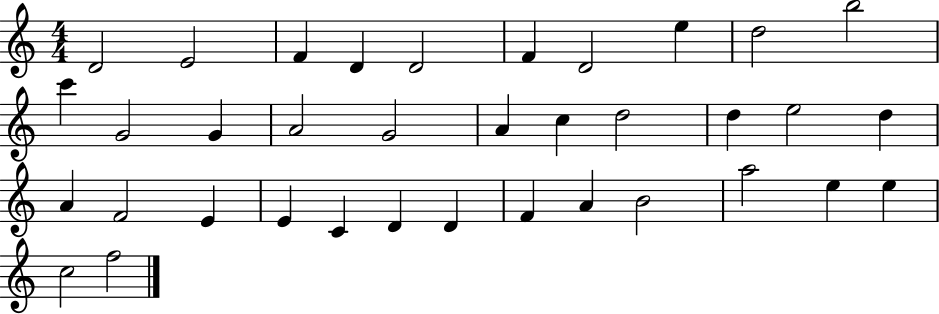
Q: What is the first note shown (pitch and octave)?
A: D4